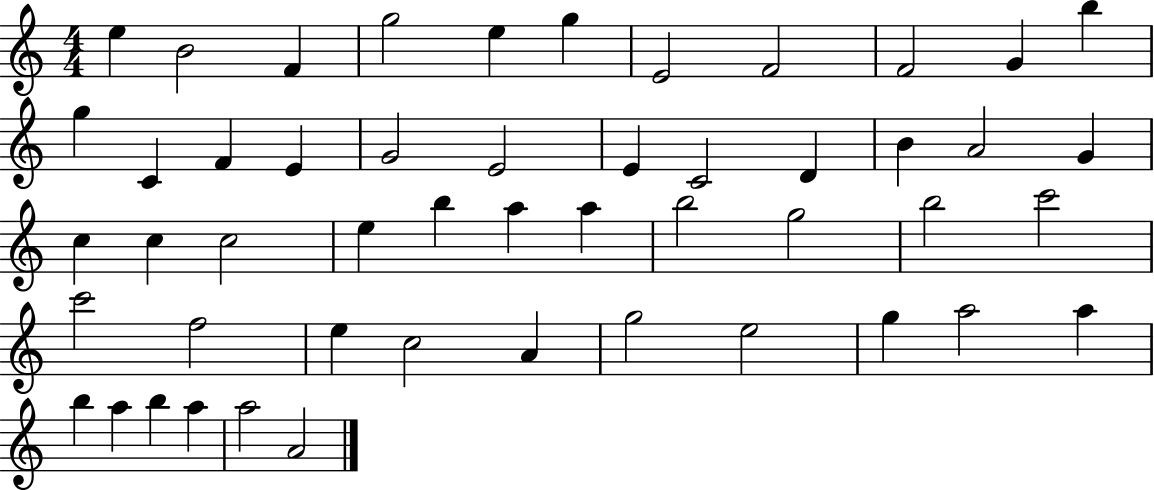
E5/q B4/h F4/q G5/h E5/q G5/q E4/h F4/h F4/h G4/q B5/q G5/q C4/q F4/q E4/q G4/h E4/h E4/q C4/h D4/q B4/q A4/h G4/q C5/q C5/q C5/h E5/q B5/q A5/q A5/q B5/h G5/h B5/h C6/h C6/h F5/h E5/q C5/h A4/q G5/h E5/h G5/q A5/h A5/q B5/q A5/q B5/q A5/q A5/h A4/h